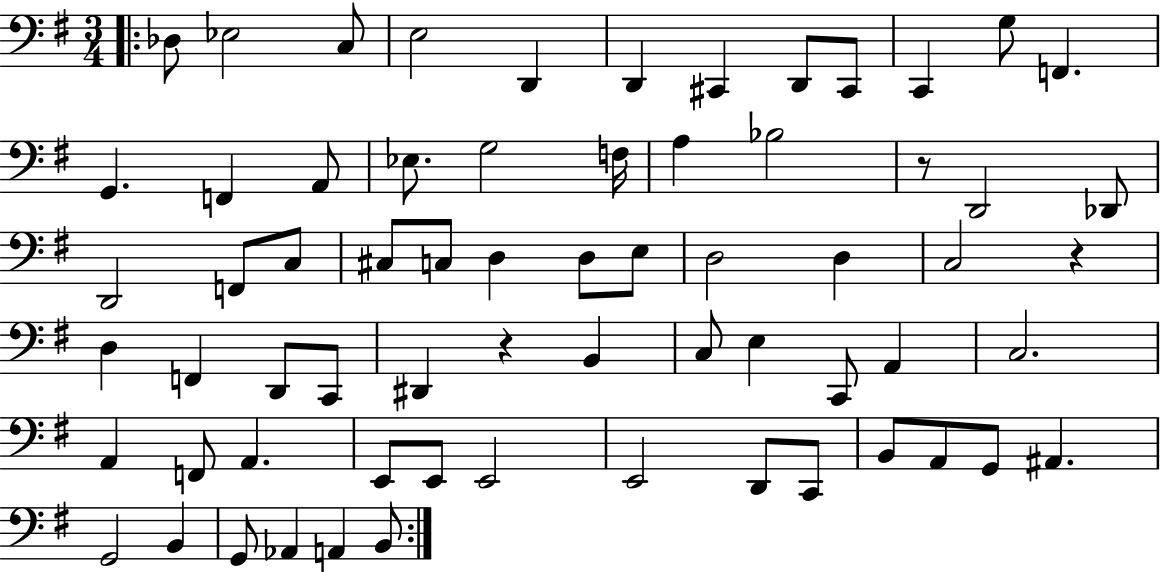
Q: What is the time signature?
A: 3/4